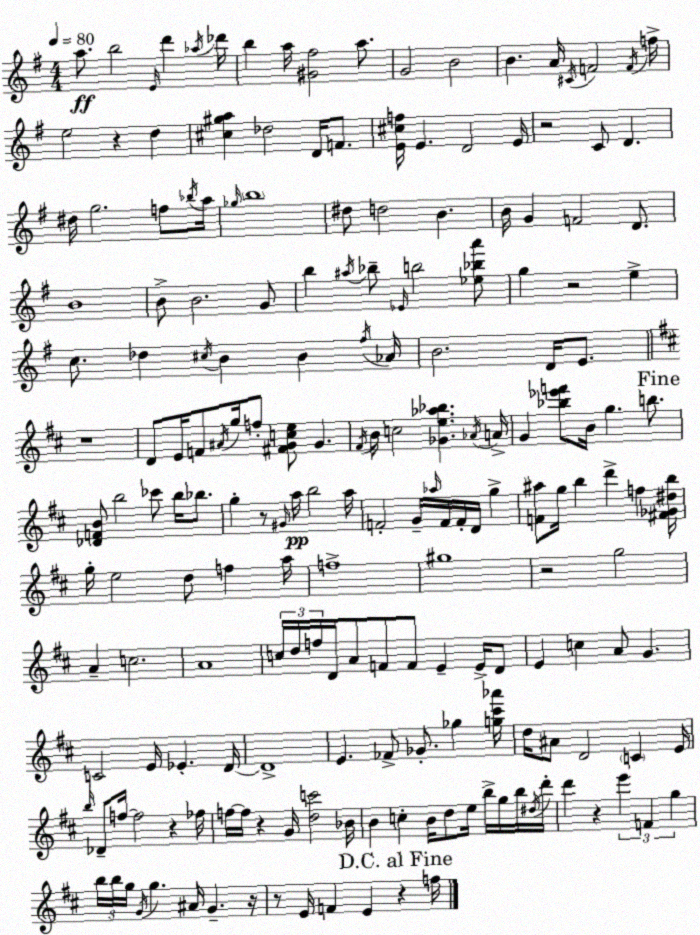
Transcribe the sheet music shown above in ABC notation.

X:1
T:
M:4/4
L:1/8
Q:1/4=80
K:Em
!ff!a3/2 b4 {E/2} d'2 {/_a/2} _d'/2 | b2 a/2 [^Gf]4 a3/2 | G4 B4 | B3 A/2 {/^C/2} =F4 {/=F/2} !accent!=f/2 |
e4 z2 d2 | [^c^ga]2 _d4 =D/2 =F3/2 | [E^c=f]/2 E3 D4 E/2 | z4 C D3 |
^d/2 g6 =f {/_b/2} a/2 | {_g/2} b8 | ^d =d4 B3 | B/2 G2 =F4 D3/2 |
B8 | !accent!B B6 G | b2 {/^a/2} !tenuto!_b {_E/2} =b4 [_e_b=a'] | g2 z4 !accent!e2 |
c3/2 _d2 {/^c/2} B2 B2 {/f/2} _A/2 | B6 D/2 E3/2 ||
K:D
z8 | D E/2 =F {/^A/2} g/2 .=f [^FG=ce] G3 | {/F/2} B/2 =c4 [_Ge_a_b]3 {/_A/2} !accent!=A/2 | G2 [_b_e'=f'] =B/2 g3 =b3/2 "^Fine"|
[_D=FB] b4 _c' b/2 _b3/2 | .g2 z {^G/2} !pp!a/2 b4 a/2 | .=F4 !tenuto!G/2 {_a/2} =F/2 .=F/2 D/2 !accent!g2 | [=F^a] g/2 b2 !accent!d'2 =f2 [^F_G^db]/2 |
.g/2 e4 d =f2 a/2 | !accent!=f8 | ^g8 | z4 g4 |
!tenuto!A2 =c6 | A8 | (3=c/2 d/2 =f/2 D/2 A =F =F !tenuto!E2 !accent!E/2 D | E2 =c2 A G3 |
=C4 E/2 ._E3 D/2- | !accent!D8 | E3 !accent!_F ._G3/2 _g2 [=gc'_a']/2 | d/2 ^A D4 =C2 E/2 |
{b/2} !tenuto!_D =f/2- =f4 z2 _f/2 | =f/2- =f/2 z2 G/2 [d=c']4 _B/2 | B2 .=c2 B/2 d e/2 !accent!b/2 g/2 b/2 {/^d/2} .=d'/2 | d'2 z2 (3e'2 =F2 g2 |
(3b/2 b/2 g/2 {/G/2} g3 ^A/2 !tenuto!G3 z/2 | z E/2 =F2 E2 z2 =f/2 "^D.C. al Fine"|]